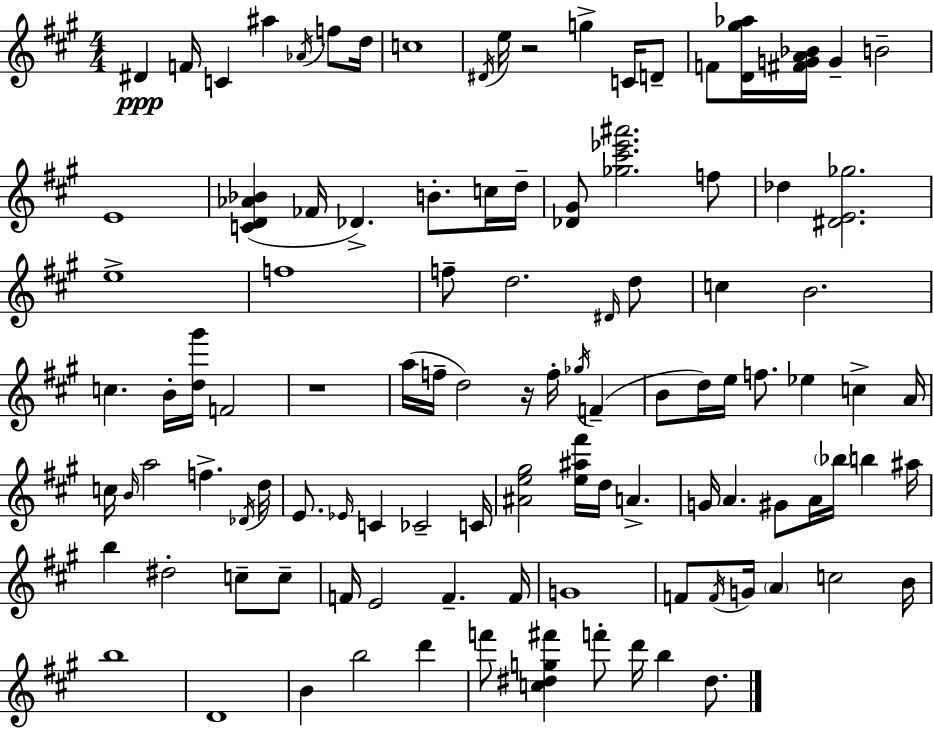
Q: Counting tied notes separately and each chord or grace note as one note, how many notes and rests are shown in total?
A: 106